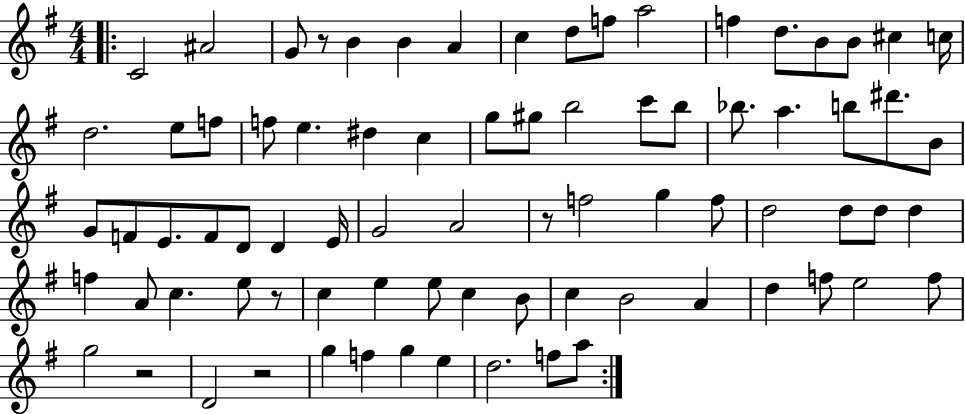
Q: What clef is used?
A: treble